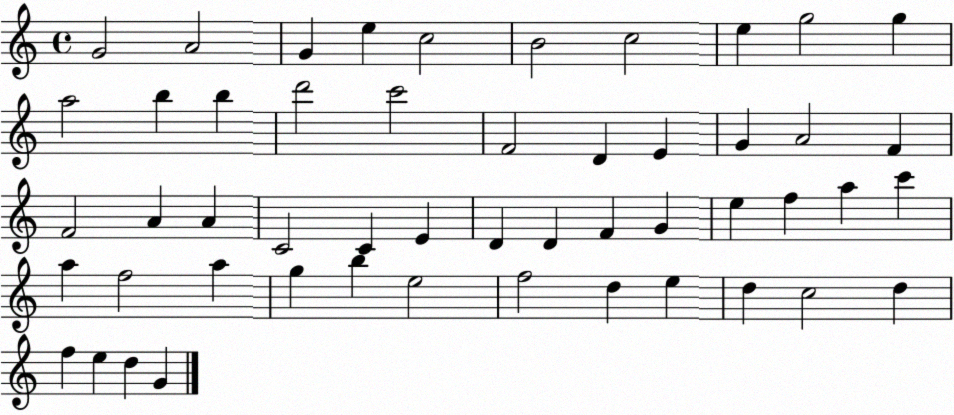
X:1
T:
M:C
L:1/8
K:C
G4 A4 | G2 e2 c4 | B4 c4 | e2 g4 g2 |
a4 b2 b2 | d'4 c'4 | F4 D2 E2 | G2 A4 F2 |
F4 A2 A2 | C4 C2 E2 | D2 D2 F2 G2 | e2 f2 a2 c'2 |
a2 f4 a2 | g2 b2 e4 | f4 d2 e2 | d2 c4 d2 |
f2 e2 d2 G2 |]